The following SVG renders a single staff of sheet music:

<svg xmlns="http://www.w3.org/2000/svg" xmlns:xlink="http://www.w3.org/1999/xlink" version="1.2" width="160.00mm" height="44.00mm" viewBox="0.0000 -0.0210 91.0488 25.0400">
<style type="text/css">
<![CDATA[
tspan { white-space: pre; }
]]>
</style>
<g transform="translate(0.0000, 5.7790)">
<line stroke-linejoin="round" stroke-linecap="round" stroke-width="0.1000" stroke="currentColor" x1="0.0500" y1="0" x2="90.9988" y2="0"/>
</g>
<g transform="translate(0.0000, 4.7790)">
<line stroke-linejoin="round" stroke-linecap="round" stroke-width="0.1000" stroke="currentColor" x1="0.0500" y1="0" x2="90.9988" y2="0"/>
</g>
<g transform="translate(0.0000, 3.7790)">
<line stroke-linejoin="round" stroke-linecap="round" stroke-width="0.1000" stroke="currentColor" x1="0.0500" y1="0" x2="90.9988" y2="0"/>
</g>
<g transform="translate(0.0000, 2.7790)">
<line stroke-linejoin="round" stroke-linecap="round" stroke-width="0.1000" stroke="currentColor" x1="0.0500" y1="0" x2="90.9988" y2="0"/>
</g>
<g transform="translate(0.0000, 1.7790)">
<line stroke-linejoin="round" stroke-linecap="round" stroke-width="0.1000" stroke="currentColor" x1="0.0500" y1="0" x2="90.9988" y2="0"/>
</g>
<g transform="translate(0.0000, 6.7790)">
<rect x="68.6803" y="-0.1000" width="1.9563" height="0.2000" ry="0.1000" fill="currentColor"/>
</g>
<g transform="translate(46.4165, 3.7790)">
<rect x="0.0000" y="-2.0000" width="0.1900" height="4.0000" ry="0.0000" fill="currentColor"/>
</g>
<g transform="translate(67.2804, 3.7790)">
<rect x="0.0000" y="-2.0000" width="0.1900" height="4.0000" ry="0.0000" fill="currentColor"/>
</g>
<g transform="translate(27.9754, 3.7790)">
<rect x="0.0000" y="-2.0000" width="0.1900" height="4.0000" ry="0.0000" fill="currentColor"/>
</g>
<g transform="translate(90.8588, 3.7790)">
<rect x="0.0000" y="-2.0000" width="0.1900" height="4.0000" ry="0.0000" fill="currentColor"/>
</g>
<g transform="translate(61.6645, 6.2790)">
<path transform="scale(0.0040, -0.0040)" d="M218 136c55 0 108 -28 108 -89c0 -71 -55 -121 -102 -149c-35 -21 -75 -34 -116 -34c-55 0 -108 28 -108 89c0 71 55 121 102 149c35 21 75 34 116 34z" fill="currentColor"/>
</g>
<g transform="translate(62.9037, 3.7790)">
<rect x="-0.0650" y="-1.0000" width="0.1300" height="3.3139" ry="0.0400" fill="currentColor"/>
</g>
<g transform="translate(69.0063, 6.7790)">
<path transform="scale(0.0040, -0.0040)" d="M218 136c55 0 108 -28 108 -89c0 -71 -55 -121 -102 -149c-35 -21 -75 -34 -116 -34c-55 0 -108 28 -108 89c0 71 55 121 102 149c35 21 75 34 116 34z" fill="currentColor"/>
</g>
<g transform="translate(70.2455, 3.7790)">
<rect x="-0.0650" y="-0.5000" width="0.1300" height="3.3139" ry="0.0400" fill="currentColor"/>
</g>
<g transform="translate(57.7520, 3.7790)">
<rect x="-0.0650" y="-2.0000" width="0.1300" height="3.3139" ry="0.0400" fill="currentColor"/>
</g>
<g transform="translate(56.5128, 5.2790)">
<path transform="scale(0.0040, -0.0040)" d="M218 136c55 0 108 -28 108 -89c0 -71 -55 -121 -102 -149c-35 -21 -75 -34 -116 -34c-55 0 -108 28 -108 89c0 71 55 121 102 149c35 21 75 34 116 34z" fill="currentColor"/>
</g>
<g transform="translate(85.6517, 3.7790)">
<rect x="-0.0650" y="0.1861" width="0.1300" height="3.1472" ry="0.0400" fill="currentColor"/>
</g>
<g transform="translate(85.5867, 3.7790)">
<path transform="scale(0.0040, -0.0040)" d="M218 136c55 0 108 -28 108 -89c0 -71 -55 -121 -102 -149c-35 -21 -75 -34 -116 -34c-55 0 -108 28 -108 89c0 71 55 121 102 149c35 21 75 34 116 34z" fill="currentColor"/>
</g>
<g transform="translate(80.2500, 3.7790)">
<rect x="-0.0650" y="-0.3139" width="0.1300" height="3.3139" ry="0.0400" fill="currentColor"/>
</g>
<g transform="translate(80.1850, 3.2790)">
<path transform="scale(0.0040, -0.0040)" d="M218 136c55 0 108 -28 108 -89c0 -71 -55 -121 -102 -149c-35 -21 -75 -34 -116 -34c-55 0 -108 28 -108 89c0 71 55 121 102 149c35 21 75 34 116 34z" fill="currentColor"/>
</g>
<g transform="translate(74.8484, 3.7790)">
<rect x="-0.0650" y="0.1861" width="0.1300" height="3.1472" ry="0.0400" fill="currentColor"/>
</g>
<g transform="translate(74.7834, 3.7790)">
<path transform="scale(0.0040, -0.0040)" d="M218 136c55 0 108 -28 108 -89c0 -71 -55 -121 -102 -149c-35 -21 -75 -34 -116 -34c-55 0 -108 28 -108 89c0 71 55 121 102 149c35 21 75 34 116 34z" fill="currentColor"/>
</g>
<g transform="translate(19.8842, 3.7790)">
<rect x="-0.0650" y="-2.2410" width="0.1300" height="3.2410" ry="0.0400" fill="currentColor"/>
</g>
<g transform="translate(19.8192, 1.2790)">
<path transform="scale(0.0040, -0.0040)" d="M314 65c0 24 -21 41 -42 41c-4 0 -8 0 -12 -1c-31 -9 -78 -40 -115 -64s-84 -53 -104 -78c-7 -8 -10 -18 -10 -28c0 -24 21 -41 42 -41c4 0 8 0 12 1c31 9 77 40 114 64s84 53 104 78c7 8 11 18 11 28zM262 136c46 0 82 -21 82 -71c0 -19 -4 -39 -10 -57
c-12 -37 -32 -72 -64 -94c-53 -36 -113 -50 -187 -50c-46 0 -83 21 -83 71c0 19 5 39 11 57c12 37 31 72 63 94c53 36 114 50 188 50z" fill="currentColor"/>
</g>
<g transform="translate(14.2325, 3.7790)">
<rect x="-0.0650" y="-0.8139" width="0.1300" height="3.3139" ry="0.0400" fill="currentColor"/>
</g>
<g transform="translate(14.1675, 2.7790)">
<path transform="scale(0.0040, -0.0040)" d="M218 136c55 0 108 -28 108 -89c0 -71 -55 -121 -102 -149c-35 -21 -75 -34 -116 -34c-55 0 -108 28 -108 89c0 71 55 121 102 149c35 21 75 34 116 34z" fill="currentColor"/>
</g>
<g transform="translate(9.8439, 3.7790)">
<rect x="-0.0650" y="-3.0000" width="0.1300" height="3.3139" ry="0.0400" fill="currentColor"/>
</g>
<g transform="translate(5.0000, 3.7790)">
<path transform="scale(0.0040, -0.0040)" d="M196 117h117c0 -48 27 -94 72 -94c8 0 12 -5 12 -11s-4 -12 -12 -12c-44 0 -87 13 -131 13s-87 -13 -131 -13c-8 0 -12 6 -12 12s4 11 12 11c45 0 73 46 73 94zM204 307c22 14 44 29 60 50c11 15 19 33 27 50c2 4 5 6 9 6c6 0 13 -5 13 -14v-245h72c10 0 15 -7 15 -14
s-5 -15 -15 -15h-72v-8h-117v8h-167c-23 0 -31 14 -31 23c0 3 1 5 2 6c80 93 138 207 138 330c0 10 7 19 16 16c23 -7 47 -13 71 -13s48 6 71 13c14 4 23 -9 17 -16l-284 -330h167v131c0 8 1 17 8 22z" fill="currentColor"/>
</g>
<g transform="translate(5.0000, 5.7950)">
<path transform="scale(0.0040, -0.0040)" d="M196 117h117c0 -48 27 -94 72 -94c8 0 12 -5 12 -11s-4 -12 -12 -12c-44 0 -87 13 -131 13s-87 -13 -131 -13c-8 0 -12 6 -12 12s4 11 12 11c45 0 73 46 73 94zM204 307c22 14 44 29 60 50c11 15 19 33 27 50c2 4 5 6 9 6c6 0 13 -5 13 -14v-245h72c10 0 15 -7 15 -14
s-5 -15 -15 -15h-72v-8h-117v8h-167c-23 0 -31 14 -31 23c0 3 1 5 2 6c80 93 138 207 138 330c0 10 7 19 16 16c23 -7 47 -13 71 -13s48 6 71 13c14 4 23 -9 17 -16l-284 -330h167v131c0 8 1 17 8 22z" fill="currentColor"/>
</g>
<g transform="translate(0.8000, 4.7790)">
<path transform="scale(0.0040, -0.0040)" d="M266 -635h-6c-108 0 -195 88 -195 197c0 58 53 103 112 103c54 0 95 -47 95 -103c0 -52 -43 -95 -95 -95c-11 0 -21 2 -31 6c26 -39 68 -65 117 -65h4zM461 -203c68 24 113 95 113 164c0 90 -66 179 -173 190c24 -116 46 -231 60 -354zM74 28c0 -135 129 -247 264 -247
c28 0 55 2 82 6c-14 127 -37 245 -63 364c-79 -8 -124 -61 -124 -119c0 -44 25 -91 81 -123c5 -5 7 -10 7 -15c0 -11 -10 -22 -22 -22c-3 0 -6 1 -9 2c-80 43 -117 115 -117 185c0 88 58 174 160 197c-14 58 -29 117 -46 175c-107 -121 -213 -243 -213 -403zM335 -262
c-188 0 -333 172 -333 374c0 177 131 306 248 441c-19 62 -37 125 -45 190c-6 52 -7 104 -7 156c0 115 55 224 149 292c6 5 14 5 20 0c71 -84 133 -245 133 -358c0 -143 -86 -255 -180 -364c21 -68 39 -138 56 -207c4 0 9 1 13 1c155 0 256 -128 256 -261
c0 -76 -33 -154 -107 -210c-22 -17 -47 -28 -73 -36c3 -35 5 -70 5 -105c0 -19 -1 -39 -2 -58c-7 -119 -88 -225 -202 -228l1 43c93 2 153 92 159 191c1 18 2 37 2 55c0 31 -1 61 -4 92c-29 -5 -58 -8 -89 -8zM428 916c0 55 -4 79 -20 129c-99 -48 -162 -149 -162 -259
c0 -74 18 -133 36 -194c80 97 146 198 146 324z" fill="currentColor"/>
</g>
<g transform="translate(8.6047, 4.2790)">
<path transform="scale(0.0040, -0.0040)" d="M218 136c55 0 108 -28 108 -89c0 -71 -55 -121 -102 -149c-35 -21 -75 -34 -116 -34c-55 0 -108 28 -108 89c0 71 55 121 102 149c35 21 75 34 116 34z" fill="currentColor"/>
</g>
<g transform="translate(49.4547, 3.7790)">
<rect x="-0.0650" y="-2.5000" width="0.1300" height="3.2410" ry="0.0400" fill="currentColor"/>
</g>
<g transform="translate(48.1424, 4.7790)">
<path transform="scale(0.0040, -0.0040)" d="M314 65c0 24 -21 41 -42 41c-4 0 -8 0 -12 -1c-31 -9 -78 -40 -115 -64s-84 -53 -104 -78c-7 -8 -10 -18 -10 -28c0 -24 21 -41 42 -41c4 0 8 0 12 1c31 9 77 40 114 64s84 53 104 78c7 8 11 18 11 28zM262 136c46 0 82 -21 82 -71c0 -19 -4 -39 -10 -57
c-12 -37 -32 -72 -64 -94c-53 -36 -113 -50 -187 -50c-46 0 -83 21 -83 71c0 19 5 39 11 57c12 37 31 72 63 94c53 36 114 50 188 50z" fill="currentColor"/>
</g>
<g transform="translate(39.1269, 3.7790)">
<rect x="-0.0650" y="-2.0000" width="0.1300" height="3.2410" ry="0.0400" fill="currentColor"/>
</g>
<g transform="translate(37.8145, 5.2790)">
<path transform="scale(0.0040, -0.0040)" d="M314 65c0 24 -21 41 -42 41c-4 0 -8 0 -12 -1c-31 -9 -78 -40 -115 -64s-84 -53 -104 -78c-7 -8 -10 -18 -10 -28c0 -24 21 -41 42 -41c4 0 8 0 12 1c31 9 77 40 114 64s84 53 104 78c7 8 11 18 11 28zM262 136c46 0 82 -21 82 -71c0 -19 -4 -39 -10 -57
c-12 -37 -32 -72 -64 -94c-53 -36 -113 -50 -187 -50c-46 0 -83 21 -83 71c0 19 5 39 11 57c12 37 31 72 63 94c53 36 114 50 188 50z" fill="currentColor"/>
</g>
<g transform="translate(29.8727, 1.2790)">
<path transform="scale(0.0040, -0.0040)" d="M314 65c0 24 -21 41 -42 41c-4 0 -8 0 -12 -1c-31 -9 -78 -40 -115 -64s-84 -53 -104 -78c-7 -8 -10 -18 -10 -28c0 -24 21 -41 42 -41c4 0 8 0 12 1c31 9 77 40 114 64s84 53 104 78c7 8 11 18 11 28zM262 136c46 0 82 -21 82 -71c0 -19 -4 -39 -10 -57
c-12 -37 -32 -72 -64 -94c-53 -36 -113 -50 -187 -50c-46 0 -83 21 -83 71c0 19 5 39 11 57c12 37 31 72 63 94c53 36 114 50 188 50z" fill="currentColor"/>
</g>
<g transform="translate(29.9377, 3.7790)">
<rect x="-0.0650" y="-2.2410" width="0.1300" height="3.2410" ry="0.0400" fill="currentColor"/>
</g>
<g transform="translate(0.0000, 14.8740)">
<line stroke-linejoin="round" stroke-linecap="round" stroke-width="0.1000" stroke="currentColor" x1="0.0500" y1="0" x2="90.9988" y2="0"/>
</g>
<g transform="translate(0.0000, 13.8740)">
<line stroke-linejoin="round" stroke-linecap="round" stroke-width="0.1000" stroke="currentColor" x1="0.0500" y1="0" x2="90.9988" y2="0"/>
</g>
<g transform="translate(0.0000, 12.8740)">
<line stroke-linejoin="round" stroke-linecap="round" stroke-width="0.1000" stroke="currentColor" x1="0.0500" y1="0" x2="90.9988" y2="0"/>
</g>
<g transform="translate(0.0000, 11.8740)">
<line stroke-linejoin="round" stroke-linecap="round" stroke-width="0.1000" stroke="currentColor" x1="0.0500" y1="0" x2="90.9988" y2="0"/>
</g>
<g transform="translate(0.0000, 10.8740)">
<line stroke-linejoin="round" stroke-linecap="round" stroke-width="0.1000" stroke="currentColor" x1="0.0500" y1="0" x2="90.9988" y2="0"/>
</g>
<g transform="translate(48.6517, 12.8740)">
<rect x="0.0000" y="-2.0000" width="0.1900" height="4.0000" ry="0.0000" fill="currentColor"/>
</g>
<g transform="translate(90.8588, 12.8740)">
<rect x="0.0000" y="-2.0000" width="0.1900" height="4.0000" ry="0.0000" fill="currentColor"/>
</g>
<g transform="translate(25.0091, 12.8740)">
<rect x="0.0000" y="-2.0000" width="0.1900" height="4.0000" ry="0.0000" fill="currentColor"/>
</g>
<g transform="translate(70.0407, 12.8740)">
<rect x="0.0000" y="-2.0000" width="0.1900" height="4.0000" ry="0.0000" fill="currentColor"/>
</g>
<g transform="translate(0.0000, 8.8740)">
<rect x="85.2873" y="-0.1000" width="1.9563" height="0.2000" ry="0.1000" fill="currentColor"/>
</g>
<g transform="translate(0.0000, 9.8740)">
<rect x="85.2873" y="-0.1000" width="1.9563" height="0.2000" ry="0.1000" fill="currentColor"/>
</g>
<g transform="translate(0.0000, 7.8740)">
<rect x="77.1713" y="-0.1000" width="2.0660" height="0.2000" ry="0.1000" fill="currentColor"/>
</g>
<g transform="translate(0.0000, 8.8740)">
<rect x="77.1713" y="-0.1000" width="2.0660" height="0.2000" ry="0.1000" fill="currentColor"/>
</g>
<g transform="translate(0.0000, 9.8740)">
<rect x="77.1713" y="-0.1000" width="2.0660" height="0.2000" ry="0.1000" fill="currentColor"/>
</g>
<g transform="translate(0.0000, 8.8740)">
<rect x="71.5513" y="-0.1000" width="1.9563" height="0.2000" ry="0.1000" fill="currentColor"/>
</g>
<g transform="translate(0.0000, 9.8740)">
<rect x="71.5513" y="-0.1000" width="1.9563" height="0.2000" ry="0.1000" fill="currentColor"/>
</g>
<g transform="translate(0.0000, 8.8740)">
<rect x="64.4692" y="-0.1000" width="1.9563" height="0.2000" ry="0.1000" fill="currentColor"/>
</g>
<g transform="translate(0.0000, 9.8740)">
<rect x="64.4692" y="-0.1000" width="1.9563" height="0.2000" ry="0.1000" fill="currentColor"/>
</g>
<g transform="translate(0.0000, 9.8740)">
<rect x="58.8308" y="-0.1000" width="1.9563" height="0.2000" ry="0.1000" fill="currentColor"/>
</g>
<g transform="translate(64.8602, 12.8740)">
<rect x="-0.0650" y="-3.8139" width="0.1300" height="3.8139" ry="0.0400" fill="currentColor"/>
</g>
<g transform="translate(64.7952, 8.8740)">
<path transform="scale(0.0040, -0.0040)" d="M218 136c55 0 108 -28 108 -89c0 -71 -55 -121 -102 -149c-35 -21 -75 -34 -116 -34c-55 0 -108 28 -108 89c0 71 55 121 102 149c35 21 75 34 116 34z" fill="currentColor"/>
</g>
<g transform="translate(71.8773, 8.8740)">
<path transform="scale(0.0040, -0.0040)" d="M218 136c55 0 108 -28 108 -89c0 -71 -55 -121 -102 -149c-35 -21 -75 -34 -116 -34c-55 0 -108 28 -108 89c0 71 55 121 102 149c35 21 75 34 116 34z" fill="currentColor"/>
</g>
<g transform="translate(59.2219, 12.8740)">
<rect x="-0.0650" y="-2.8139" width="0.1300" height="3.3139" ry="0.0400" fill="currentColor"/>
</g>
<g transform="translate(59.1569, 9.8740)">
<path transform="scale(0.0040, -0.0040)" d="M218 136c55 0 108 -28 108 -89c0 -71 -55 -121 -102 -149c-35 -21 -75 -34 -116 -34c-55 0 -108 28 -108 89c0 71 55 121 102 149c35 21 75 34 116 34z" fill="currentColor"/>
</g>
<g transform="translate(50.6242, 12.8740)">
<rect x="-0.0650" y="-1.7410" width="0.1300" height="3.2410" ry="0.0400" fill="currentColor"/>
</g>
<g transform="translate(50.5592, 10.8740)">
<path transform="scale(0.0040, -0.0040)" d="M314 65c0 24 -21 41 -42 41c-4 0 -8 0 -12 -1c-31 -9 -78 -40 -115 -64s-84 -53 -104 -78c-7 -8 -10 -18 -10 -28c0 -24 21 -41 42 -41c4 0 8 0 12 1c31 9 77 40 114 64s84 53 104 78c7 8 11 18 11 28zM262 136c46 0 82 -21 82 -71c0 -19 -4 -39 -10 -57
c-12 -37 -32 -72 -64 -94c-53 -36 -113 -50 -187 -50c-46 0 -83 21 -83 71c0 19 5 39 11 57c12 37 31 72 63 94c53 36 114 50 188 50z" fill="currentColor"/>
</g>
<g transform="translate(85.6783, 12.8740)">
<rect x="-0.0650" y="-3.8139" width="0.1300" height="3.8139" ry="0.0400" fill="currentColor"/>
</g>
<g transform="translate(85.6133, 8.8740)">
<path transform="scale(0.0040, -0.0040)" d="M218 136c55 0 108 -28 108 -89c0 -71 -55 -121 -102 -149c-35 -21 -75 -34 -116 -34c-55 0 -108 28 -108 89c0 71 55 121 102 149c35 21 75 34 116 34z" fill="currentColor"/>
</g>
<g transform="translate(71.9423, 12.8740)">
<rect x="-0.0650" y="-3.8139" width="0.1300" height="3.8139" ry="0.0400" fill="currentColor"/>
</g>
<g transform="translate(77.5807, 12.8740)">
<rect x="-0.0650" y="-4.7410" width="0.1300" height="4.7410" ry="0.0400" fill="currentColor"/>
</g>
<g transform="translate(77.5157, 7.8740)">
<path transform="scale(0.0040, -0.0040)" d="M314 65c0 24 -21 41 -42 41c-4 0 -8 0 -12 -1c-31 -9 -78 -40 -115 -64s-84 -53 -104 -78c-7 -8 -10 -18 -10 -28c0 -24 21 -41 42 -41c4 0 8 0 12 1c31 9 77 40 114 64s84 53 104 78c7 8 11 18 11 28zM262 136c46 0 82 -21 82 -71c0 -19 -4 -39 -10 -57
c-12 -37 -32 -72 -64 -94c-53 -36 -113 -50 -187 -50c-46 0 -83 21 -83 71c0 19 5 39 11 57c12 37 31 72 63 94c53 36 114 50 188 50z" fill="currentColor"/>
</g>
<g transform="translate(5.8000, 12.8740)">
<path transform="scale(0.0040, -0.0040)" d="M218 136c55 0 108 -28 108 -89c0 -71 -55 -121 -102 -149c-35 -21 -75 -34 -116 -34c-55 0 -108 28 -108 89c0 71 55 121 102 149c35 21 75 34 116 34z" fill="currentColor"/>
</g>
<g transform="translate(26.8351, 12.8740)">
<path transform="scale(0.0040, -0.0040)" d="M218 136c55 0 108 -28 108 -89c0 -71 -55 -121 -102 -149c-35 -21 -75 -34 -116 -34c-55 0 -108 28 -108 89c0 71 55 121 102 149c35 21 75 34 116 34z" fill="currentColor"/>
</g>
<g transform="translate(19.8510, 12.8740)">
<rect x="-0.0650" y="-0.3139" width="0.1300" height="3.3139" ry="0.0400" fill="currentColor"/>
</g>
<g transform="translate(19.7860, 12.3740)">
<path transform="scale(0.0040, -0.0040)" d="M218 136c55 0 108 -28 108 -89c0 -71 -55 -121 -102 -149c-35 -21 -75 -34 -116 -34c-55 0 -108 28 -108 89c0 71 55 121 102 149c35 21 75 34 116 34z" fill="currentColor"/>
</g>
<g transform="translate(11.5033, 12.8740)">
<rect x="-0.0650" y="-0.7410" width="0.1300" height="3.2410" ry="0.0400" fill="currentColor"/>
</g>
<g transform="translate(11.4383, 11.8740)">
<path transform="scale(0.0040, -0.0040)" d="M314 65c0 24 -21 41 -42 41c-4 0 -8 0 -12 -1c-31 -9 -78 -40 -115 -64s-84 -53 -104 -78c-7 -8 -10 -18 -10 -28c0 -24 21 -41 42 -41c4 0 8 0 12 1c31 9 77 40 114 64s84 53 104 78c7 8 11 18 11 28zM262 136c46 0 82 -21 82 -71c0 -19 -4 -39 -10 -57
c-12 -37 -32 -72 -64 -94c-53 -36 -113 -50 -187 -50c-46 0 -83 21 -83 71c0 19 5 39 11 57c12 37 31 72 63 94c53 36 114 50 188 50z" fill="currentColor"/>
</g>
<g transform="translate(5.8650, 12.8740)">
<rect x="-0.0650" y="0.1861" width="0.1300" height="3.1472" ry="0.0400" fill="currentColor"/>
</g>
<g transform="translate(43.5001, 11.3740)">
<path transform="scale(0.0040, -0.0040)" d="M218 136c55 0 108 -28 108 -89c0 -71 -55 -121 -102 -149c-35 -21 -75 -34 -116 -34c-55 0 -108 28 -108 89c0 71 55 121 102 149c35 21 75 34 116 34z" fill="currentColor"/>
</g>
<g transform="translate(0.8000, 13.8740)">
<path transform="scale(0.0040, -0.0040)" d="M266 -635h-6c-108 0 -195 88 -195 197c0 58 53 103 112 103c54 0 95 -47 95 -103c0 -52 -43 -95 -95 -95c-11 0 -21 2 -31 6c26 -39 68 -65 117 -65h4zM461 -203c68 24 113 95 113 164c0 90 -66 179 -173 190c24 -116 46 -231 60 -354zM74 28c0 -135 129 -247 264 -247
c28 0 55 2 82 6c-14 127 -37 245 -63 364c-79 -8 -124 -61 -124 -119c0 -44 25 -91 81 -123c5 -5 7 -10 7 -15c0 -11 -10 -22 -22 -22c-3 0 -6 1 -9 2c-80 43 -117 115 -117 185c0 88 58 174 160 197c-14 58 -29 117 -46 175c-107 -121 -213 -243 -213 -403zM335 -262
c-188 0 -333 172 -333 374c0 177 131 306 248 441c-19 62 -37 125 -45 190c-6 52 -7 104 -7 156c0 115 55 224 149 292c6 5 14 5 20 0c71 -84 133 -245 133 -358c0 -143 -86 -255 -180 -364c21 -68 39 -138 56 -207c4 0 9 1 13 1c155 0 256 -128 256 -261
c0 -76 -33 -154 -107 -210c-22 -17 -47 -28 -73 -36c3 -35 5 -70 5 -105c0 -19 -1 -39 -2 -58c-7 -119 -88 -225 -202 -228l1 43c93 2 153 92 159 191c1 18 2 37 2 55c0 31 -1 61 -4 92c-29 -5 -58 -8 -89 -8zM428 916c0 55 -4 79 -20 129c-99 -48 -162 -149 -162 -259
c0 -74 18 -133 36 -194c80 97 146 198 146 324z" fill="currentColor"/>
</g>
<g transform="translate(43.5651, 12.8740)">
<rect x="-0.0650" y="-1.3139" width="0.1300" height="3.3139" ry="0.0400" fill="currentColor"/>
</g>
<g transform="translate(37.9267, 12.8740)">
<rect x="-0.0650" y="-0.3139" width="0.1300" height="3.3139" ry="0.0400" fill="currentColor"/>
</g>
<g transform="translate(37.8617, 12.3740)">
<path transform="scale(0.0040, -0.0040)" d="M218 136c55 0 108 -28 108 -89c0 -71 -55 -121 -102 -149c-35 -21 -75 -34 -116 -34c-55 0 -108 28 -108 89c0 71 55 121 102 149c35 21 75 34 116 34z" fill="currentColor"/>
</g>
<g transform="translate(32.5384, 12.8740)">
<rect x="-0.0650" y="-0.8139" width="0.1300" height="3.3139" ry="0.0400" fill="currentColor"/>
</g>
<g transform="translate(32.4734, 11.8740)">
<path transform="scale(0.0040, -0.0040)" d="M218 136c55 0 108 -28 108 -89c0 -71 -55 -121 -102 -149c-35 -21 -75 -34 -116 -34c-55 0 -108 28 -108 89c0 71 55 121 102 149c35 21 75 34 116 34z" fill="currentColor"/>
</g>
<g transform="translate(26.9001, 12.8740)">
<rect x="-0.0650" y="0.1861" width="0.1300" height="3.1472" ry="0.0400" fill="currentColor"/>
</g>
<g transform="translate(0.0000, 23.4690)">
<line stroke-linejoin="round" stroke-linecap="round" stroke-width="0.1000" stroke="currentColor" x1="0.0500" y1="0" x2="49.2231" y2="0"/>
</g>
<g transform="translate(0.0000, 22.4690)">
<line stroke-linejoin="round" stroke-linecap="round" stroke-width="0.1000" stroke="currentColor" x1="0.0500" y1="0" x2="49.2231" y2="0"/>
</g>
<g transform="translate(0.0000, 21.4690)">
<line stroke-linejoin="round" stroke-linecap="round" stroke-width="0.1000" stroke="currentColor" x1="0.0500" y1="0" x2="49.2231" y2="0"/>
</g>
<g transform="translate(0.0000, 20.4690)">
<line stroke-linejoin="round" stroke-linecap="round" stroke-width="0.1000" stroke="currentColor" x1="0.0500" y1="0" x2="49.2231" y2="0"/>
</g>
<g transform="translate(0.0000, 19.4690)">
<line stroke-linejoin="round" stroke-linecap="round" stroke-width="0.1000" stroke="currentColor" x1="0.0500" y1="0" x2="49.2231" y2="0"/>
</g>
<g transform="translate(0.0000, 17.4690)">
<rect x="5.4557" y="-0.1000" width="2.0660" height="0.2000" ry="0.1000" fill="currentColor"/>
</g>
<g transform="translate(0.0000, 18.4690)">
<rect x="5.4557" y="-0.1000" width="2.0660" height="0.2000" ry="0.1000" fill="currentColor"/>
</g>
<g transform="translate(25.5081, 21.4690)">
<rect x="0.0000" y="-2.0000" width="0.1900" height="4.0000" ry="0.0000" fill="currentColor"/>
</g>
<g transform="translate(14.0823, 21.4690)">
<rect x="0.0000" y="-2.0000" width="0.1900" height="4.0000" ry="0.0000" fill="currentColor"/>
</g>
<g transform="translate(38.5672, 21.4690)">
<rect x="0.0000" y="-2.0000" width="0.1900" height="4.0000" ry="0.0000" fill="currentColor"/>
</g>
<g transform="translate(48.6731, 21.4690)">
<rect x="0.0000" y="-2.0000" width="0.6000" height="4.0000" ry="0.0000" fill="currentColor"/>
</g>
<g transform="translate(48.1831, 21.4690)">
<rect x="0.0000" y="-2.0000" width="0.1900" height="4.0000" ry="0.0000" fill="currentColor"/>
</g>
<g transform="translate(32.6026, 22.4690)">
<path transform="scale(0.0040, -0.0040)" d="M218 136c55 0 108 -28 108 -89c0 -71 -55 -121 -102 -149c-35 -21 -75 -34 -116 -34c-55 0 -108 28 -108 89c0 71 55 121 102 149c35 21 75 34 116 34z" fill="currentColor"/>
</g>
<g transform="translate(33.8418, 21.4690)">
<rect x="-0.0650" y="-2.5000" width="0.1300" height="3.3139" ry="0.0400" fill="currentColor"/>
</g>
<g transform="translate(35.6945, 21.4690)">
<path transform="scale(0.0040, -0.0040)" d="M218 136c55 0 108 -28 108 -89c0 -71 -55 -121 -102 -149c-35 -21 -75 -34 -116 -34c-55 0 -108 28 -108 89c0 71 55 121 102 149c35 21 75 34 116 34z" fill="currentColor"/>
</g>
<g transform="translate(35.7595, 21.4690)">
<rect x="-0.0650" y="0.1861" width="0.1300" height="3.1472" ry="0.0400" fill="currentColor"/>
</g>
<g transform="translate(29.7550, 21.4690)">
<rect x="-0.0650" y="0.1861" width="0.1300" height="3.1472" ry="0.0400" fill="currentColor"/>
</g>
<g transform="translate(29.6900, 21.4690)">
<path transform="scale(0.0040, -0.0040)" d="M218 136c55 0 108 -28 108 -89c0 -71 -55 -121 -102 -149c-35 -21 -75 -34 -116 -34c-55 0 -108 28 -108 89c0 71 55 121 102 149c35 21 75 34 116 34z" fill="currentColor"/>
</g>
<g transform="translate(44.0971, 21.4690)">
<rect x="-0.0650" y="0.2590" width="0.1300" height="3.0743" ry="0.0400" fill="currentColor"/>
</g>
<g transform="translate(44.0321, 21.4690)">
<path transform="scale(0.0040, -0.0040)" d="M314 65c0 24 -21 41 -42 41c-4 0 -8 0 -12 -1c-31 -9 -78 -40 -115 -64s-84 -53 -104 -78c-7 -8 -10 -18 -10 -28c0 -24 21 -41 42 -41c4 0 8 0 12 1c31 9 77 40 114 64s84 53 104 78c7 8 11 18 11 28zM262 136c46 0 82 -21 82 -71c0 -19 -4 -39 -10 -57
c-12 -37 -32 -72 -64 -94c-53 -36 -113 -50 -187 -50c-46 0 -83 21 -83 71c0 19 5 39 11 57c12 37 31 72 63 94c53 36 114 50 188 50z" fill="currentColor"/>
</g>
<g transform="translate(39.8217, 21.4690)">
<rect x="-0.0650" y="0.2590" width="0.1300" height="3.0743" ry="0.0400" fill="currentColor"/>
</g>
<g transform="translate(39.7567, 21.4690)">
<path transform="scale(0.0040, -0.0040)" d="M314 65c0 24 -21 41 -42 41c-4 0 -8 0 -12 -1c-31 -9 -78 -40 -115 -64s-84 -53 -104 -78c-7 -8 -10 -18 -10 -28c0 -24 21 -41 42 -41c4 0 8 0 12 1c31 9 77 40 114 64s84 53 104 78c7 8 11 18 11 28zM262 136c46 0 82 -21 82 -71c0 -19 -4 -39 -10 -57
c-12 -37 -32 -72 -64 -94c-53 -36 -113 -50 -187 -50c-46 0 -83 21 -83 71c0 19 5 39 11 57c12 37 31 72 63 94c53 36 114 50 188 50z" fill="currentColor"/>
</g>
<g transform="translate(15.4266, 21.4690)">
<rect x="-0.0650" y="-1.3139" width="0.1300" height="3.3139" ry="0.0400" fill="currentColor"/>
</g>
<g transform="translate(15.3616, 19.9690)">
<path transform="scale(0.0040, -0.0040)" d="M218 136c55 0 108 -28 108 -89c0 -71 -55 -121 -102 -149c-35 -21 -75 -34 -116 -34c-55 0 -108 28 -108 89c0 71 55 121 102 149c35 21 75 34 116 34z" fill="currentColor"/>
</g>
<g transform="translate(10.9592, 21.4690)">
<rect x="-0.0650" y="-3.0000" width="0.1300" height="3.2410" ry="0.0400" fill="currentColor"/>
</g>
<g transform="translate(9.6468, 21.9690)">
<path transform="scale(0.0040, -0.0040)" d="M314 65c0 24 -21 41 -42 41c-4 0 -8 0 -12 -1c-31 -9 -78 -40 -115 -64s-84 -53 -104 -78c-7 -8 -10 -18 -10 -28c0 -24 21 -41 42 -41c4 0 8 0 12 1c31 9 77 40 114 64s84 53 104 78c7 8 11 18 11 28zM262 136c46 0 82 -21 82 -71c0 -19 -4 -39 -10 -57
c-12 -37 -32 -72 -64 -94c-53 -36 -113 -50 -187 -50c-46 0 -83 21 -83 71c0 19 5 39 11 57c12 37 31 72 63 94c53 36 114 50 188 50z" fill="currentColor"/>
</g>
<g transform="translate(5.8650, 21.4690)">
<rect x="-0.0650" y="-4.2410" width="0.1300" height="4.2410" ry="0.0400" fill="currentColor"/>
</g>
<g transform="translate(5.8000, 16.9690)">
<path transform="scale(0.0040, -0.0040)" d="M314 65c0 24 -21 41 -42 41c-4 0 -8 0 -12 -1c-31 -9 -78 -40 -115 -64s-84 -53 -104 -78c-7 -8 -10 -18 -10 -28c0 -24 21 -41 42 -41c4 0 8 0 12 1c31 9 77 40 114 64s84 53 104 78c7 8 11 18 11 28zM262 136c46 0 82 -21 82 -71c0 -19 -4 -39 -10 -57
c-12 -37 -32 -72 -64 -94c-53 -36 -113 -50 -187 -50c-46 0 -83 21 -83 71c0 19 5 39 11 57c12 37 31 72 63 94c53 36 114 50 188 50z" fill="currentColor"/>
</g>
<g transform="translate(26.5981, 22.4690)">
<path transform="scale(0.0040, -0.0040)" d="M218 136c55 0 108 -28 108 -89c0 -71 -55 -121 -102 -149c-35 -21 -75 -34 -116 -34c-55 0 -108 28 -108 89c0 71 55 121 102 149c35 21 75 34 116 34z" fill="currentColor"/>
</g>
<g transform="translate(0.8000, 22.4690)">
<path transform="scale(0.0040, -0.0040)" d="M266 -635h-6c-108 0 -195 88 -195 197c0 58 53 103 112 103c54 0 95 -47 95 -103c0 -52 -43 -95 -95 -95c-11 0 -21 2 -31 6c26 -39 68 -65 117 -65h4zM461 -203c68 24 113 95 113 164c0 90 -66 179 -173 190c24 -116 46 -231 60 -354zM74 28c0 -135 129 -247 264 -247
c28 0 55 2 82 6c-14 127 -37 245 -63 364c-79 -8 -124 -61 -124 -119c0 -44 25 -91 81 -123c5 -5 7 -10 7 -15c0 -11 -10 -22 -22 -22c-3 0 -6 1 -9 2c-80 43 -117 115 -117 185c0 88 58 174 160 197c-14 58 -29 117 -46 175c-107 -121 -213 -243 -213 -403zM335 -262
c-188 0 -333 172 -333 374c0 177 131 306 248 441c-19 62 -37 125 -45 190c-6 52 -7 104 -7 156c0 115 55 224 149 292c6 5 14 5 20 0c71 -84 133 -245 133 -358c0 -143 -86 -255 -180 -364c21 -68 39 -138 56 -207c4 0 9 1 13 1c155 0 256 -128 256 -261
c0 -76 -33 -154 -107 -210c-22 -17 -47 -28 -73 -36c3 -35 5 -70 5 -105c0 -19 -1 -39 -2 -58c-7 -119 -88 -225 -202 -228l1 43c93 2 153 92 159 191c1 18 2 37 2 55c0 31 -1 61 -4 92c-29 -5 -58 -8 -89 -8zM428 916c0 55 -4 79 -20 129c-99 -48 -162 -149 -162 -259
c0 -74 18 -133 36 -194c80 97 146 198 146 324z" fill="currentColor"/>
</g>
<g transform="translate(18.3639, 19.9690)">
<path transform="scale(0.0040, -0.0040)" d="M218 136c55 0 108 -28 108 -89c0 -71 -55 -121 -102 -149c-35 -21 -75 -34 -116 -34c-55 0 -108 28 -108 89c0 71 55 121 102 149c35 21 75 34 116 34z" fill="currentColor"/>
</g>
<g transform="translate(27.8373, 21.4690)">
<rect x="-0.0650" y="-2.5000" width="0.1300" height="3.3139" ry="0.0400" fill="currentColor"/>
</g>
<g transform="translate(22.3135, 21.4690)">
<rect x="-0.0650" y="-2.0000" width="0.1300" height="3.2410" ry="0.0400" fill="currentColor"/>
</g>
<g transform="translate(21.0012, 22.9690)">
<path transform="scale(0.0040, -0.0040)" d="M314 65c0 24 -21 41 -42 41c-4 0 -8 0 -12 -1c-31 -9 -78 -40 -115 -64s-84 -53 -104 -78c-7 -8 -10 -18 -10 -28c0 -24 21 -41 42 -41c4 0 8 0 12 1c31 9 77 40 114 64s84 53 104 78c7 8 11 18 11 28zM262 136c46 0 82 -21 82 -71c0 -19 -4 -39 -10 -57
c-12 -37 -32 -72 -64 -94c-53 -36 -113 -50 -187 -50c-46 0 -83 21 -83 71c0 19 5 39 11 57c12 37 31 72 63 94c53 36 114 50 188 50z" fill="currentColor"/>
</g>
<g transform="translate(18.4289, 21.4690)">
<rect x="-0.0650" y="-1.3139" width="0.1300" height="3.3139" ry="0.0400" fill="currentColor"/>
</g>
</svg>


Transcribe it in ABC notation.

X:1
T:
M:4/4
L:1/8
K:C
A2 d2 g4 | g4 F4 | G4 F2 D2 | C2 B2 c2 B2 |
B2 d4 c2 | B2 d2 c2 e2 | f4 a2 c'2 | c'2 e'4 c'2 |
d'4 A4 | e2 e2 F4 | G2 B2 G2 B2 | B4 B4 |]